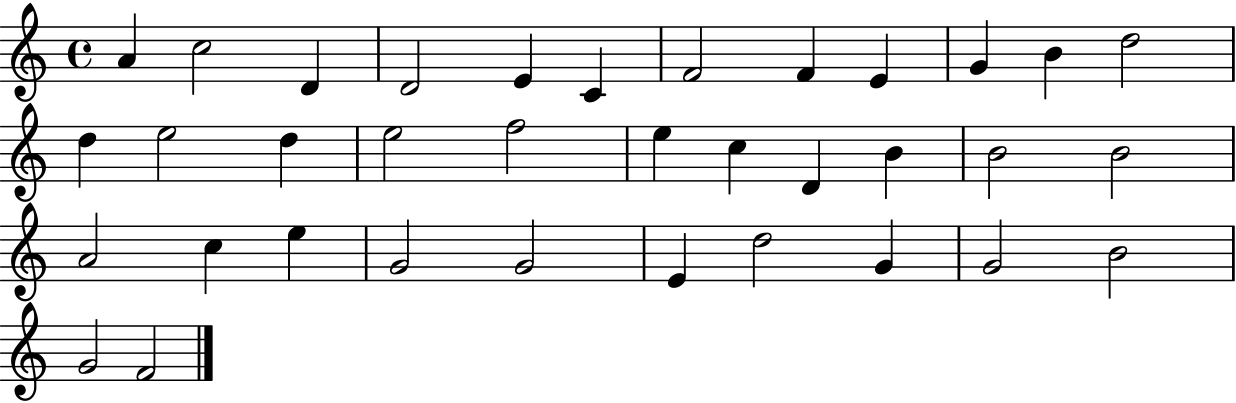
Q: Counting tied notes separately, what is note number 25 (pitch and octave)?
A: C5